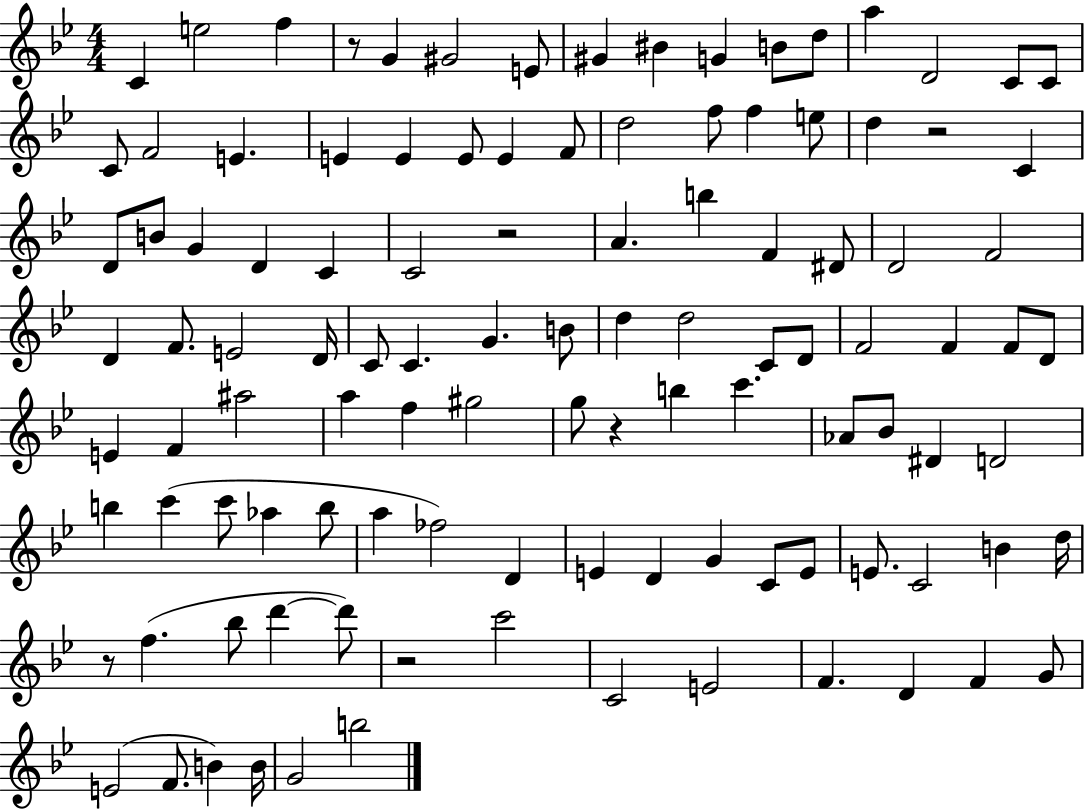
X:1
T:
M:4/4
L:1/8
K:Bb
C2 =e4 f2 | z G2 ^G4 =E | ^G2 ^B2 =G2 =B d | a2 D4 C C |
C F4 =E3 | =E2 =E2 =E =E2 F | d4 f f2 =e | d2 z4 C2 |
D =B G2 D2 C2 | C4 z4 | A3 =b2 F2 ^D | D4 F4 |
D2 F3/2 =E4 D/2 | C C3 G3 =B | d2 d4 C D | F4 F2 F D |
=E2 F2 ^a4 | a2 f2 ^g4 | g z2 =b2 c'3 | _A B ^D2 =D4 |
=b2 (c'2 c' _a2 =b | a2 _f4) D2 | =E2 D2 G2 C =E | =E3/2 C4 =B2 d/2 |
z (f3 b d'2- d') | z4 c'4 | C4 =E4 | F3 D2 F2 G |
(=E4 F3/2 =B2) =B/2 | G4 =b4 |]